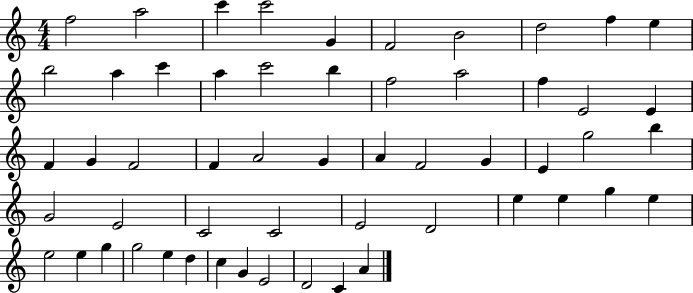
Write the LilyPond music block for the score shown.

{
  \clef treble
  \numericTimeSignature
  \time 4/4
  \key c \major
  f''2 a''2 | c'''4 c'''2 g'4 | f'2 b'2 | d''2 f''4 e''4 | \break b''2 a''4 c'''4 | a''4 c'''2 b''4 | f''2 a''2 | f''4 e'2 e'4 | \break f'4 g'4 f'2 | f'4 a'2 g'4 | a'4 f'2 g'4 | e'4 g''2 b''4 | \break g'2 e'2 | c'2 c'2 | e'2 d'2 | e''4 e''4 g''4 e''4 | \break e''2 e''4 g''4 | g''2 e''4 d''4 | c''4 g'4 e'2 | d'2 c'4 a'4 | \break \bar "|."
}